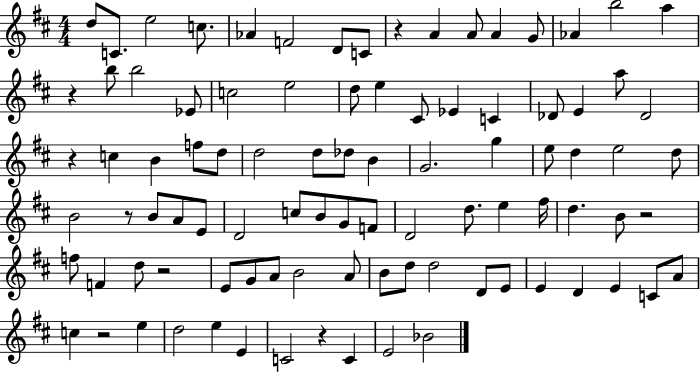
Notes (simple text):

D5/e C4/e. E5/h C5/e. Ab4/q F4/h D4/e C4/e R/q A4/q A4/e A4/q G4/e Ab4/q B5/h A5/q R/q B5/e B5/h Eb4/e C5/h E5/h D5/e E5/q C#4/e Eb4/q C4/q Db4/e E4/q A5/e Db4/h R/q C5/q B4/q F5/e D5/e D5/h D5/e Db5/e B4/q G4/h. G5/q E5/e D5/q E5/h D5/e B4/h R/e B4/e A4/e E4/e D4/h C5/e B4/e G4/e F4/e D4/h D5/e. E5/q F#5/s D5/q. B4/e R/h F5/e F4/q D5/e R/h E4/e G4/e A4/e B4/h A4/e B4/e D5/e D5/h D4/e E4/e E4/q D4/q E4/q C4/e A4/e C5/q R/h E5/q D5/h E5/q E4/q C4/h R/q C4/q E4/h Bb4/h